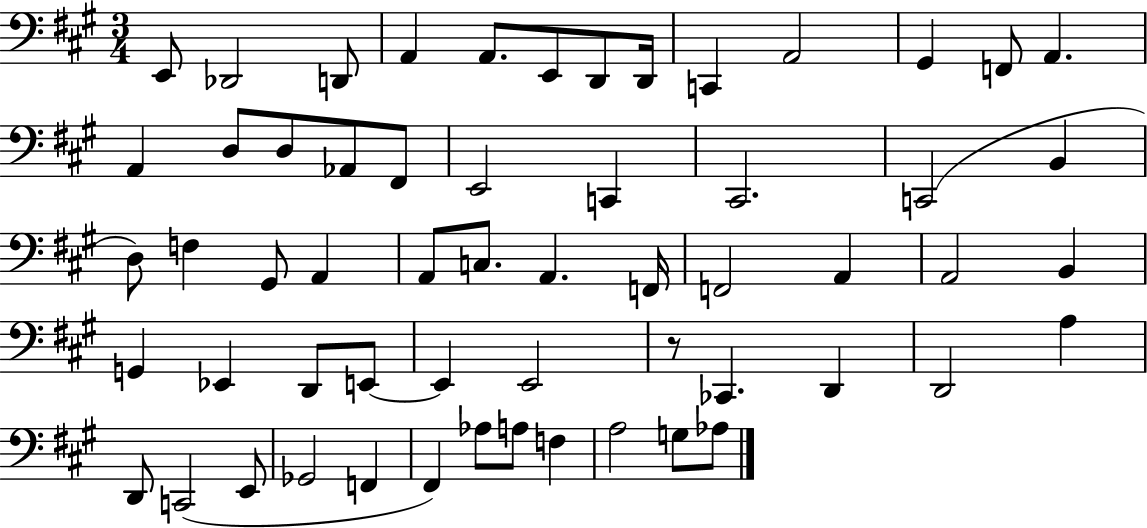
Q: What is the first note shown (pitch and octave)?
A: E2